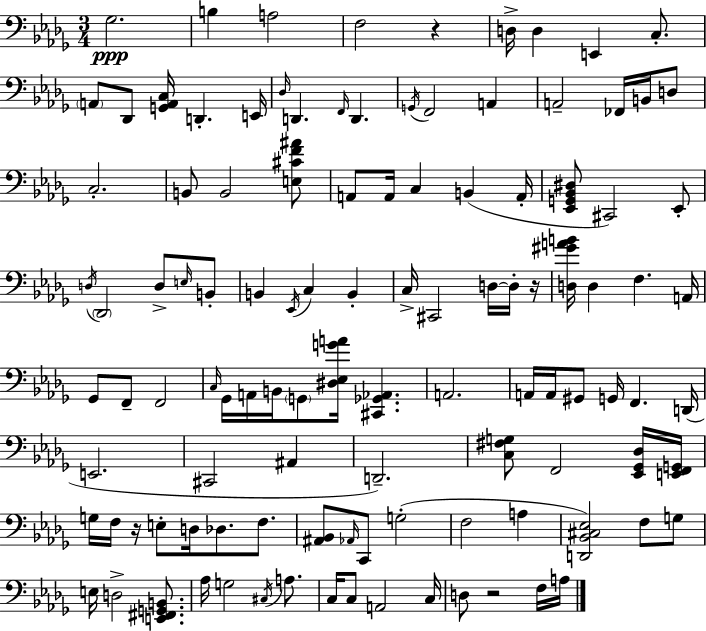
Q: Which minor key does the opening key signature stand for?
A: Bb minor